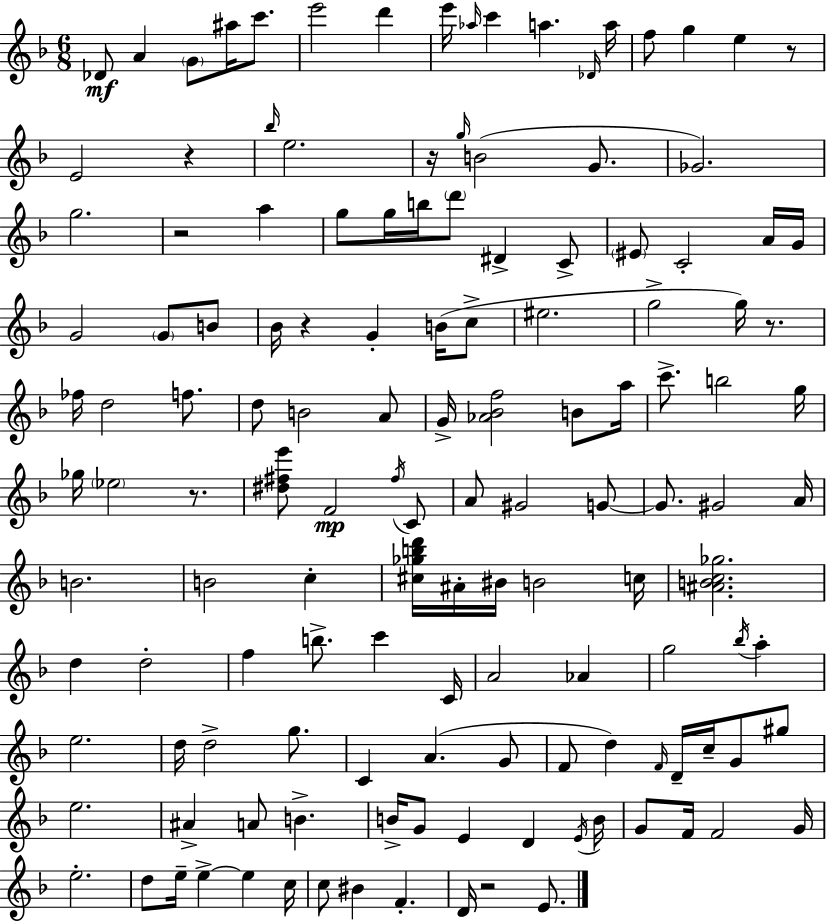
Db4/e A4/q G4/e A#5/s C6/e. E6/h D6/q E6/s {Ab5/s} C6/q A5/q. {Db4/s} A5/s F5/e G5/q E5/q R/e E4/h R/q {Bb5/s} E5/h. R/s {G5/s} B4/h G4/e. Gb4/h. G5/h. R/h A5/q G5/e G5/s B5/s D6/e D#4/q C4/e E#4/e C4/h A4/s G4/s G4/h G4/e B4/e Bb4/s R/q G4/q B4/s C5/e E#5/h. G5/h G5/s R/e. Fb5/s D5/h F5/e. D5/e B4/h A4/e G4/s [Ab4,Bb4,F5]/h B4/e A5/s C6/e. B5/h G5/s Gb5/s Eb5/h R/e. [D#5,F#5,E6]/e F4/h {F#5/s} C4/e A4/e G#4/h G4/e G4/e. G#4/h A4/s B4/h. B4/h C5/q [C#5,Gb5,B5,D6]/s A#4/s B#4/s B4/h C5/s [A#4,B4,C5,Gb5]/h. D5/q D5/h F5/q B5/e. C6/q C4/s A4/h Ab4/q G5/h {Bb5/s} A5/q E5/h. D5/s D5/h G5/e. C4/q A4/q. G4/e F4/e D5/q {F4/s} D4/s C5/s G4/e G#5/e E5/h. A#4/q A4/e B4/q. B4/s G4/e E4/q D4/q {E4/s} B4/s G4/e F4/s F4/h G4/s E5/h. D5/e E5/s E5/q E5/q C5/s C5/e B#4/q F4/q. D4/s R/h E4/e.